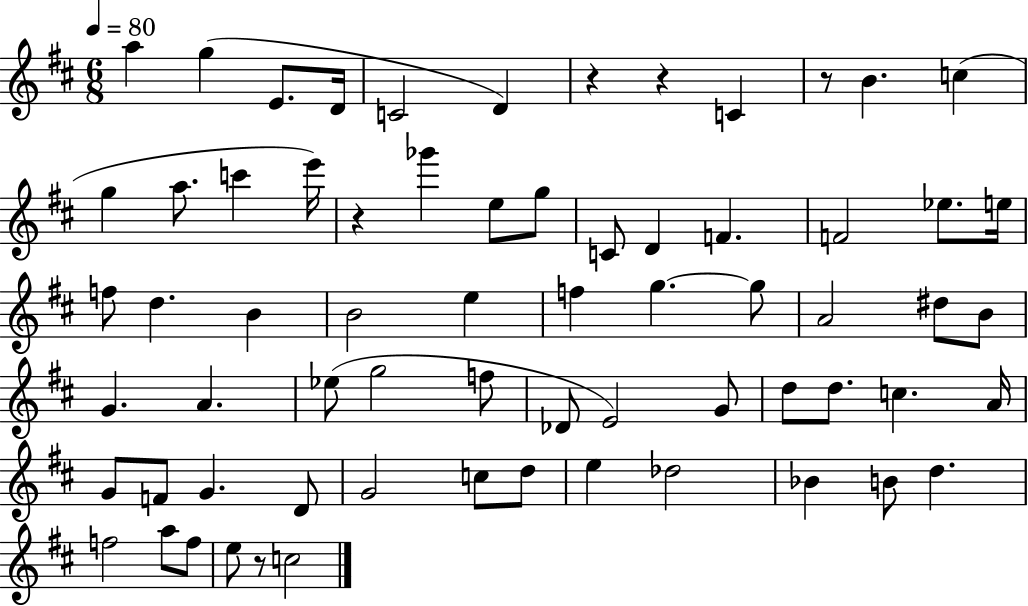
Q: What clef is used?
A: treble